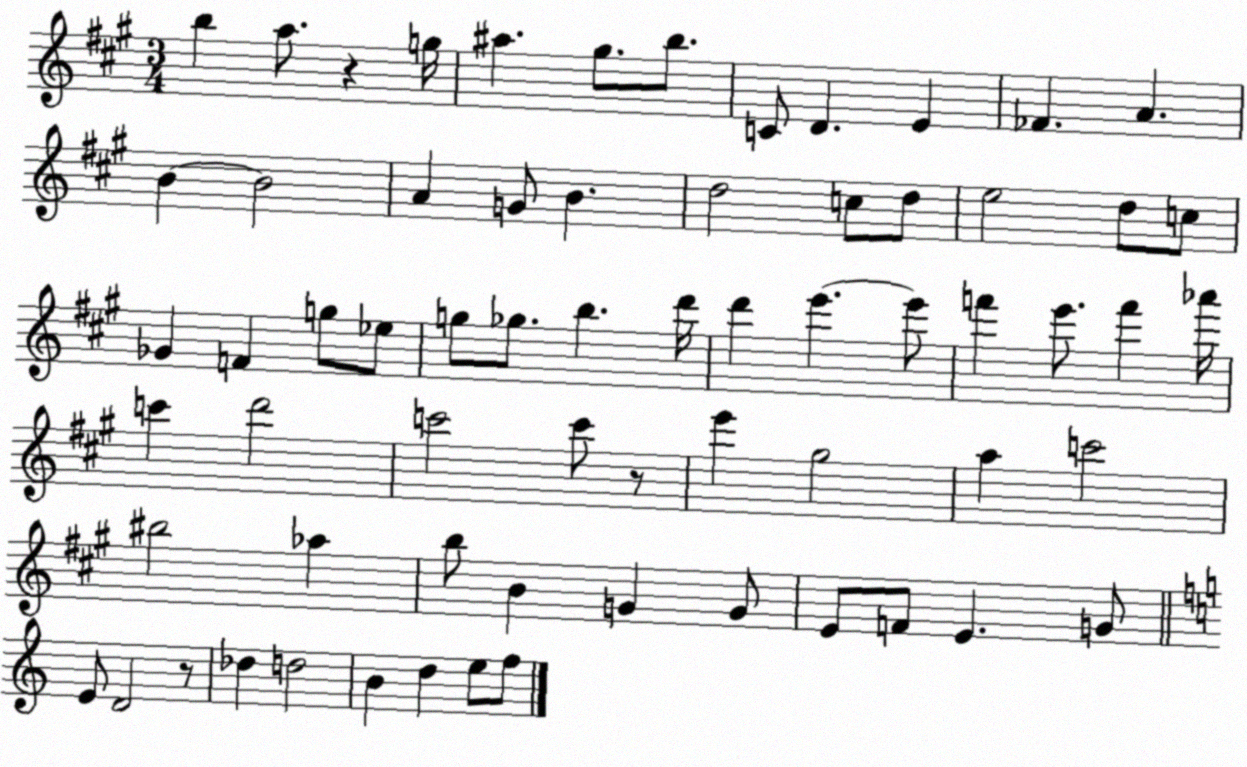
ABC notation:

X:1
T:
M:3/4
L:1/8
K:A
b2 a3/2 z2 =g/2 | ^a3 g3/2 b3/2 | =C D3 E2 | _F3 A3 |
B2- B4 | A2 =G B3 | d4 =c d | e4 d =c |
_G2 =F2 =g _e | =g _g3/2 b3 d'/2 | d'2 e'3- e' | =f'2 e'3/2 =f'2 _a'/2 |
=c'2 d'4 | =c'4 =c' z | e'2 g4 | a2 =c'4 |
^b4 _a2 | b B2 =G2 =G | E =F E3 =G ||
K:Am
E D4 z | _d2 =d4 | B2 d2 e f |]